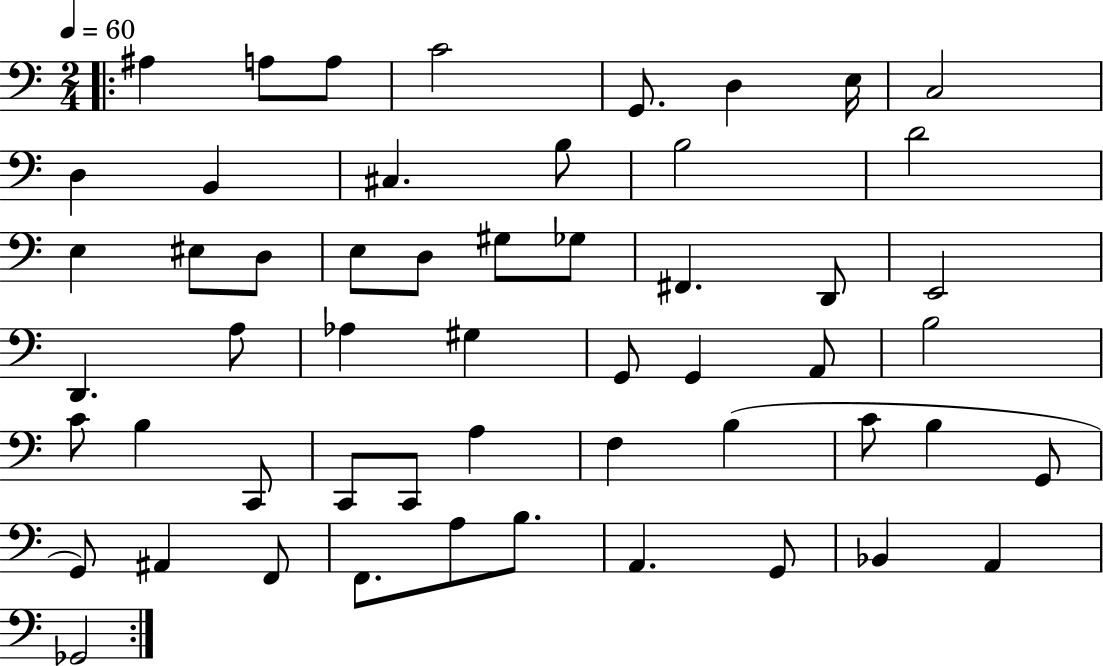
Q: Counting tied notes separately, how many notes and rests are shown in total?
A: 54